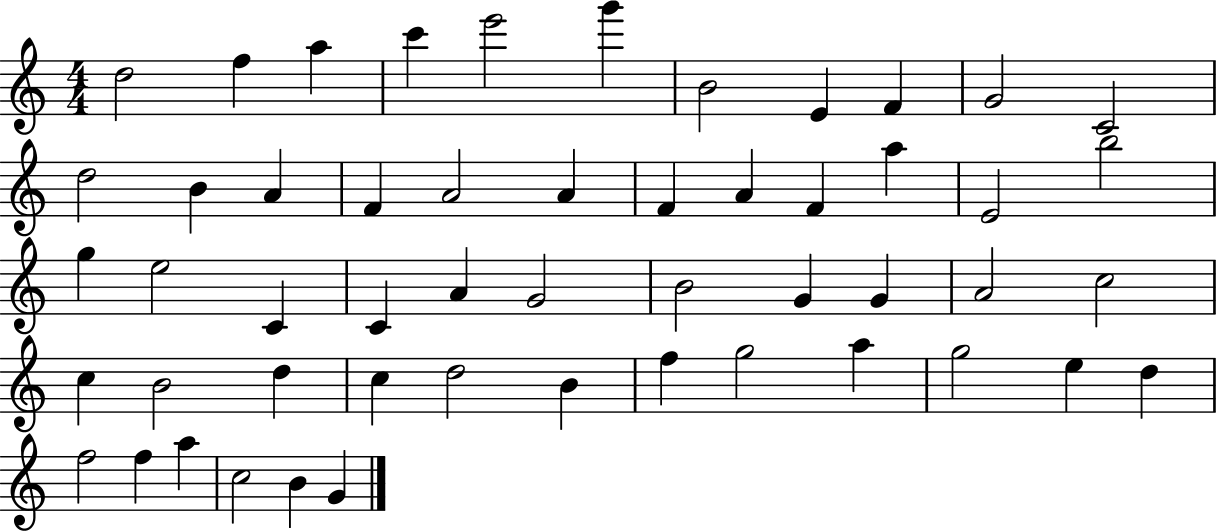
D5/h F5/q A5/q C6/q E6/h G6/q B4/h E4/q F4/q G4/h C4/h D5/h B4/q A4/q F4/q A4/h A4/q F4/q A4/q F4/q A5/q E4/h B5/h G5/q E5/h C4/q C4/q A4/q G4/h B4/h G4/q G4/q A4/h C5/h C5/q B4/h D5/q C5/q D5/h B4/q F5/q G5/h A5/q G5/h E5/q D5/q F5/h F5/q A5/q C5/h B4/q G4/q